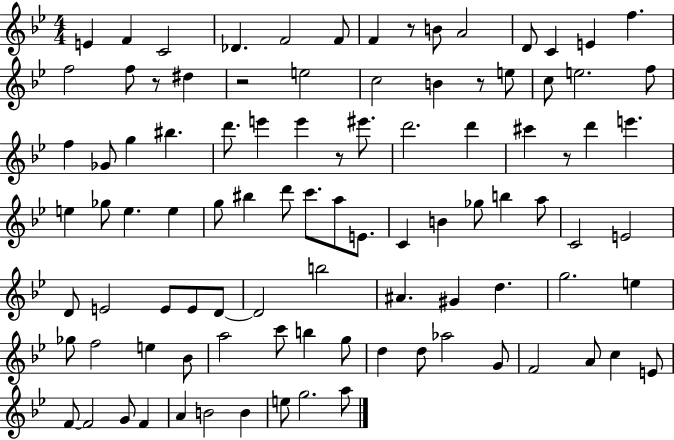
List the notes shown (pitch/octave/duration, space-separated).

E4/q F4/q C4/h Db4/q. F4/h F4/e F4/q R/e B4/e A4/h D4/e C4/q E4/q F5/q. F5/h F5/e R/e D#5/q R/h E5/h C5/h B4/q R/e E5/e C5/e E5/h. F5/e F5/q Gb4/e G5/q B#5/q. D6/e. E6/q E6/q R/e E#6/e. D6/h. D6/q C#6/q R/e D6/q E6/q. E5/q Gb5/e E5/q. E5/q G5/e B#5/q D6/e C6/e. A5/e E4/e. C4/q B4/q Gb5/e B5/q A5/e C4/h E4/h D4/e E4/h E4/e E4/e D4/e D4/h B5/h A#4/q. G#4/q D5/q. G5/h. E5/q Gb5/e F5/h E5/q Bb4/e A5/h C6/e B5/q G5/e D5/q D5/e Ab5/h G4/e F4/h A4/e C5/q E4/e F4/e F4/h G4/e F4/q A4/q B4/h B4/q E5/e G5/h. A5/e